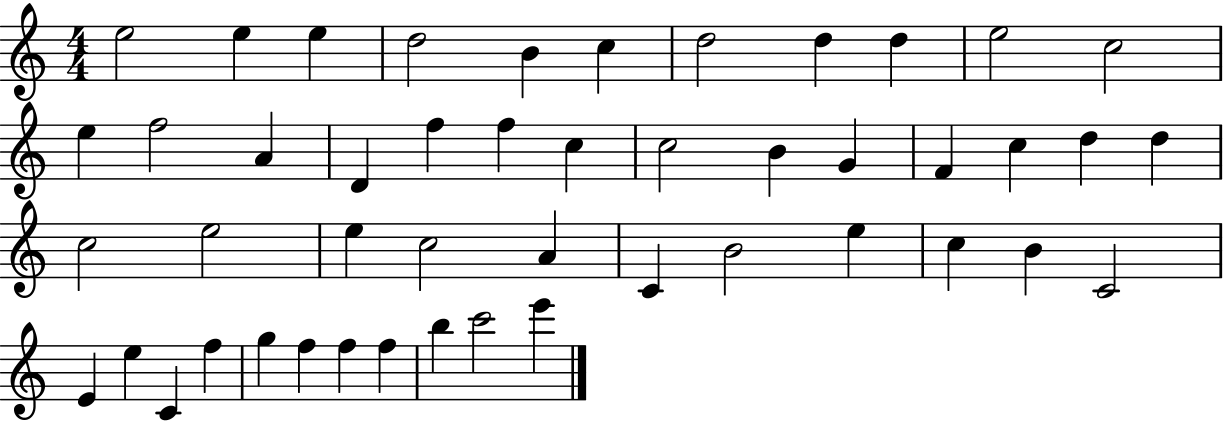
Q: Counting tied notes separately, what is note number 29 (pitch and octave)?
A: C5